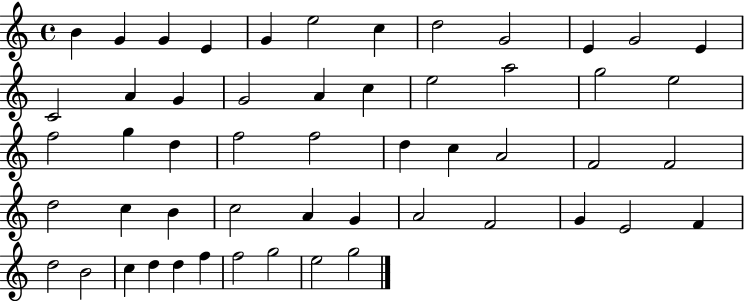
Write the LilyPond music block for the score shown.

{
  \clef treble
  \time 4/4
  \defaultTimeSignature
  \key c \major
  b'4 g'4 g'4 e'4 | g'4 e''2 c''4 | d''2 g'2 | e'4 g'2 e'4 | \break c'2 a'4 g'4 | g'2 a'4 c''4 | e''2 a''2 | g''2 e''2 | \break f''2 g''4 d''4 | f''2 f''2 | d''4 c''4 a'2 | f'2 f'2 | \break d''2 c''4 b'4 | c''2 a'4 g'4 | a'2 f'2 | g'4 e'2 f'4 | \break d''2 b'2 | c''4 d''4 d''4 f''4 | f''2 g''2 | e''2 g''2 | \break \bar "|."
}